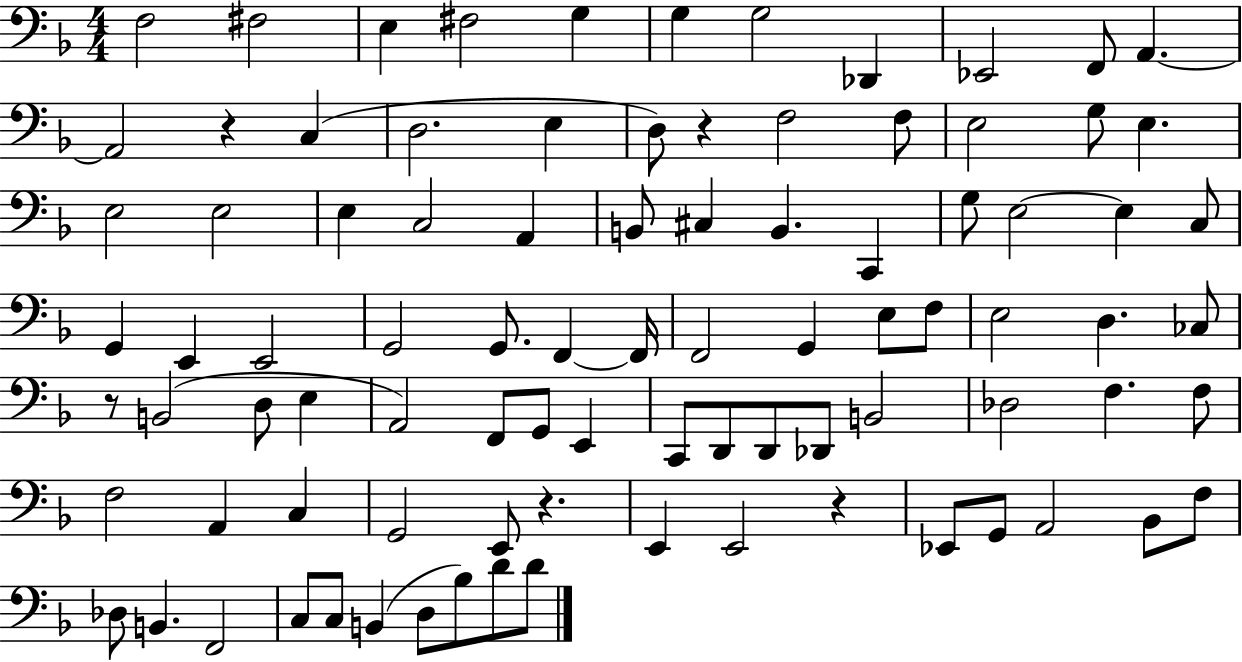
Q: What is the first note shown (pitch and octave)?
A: F3